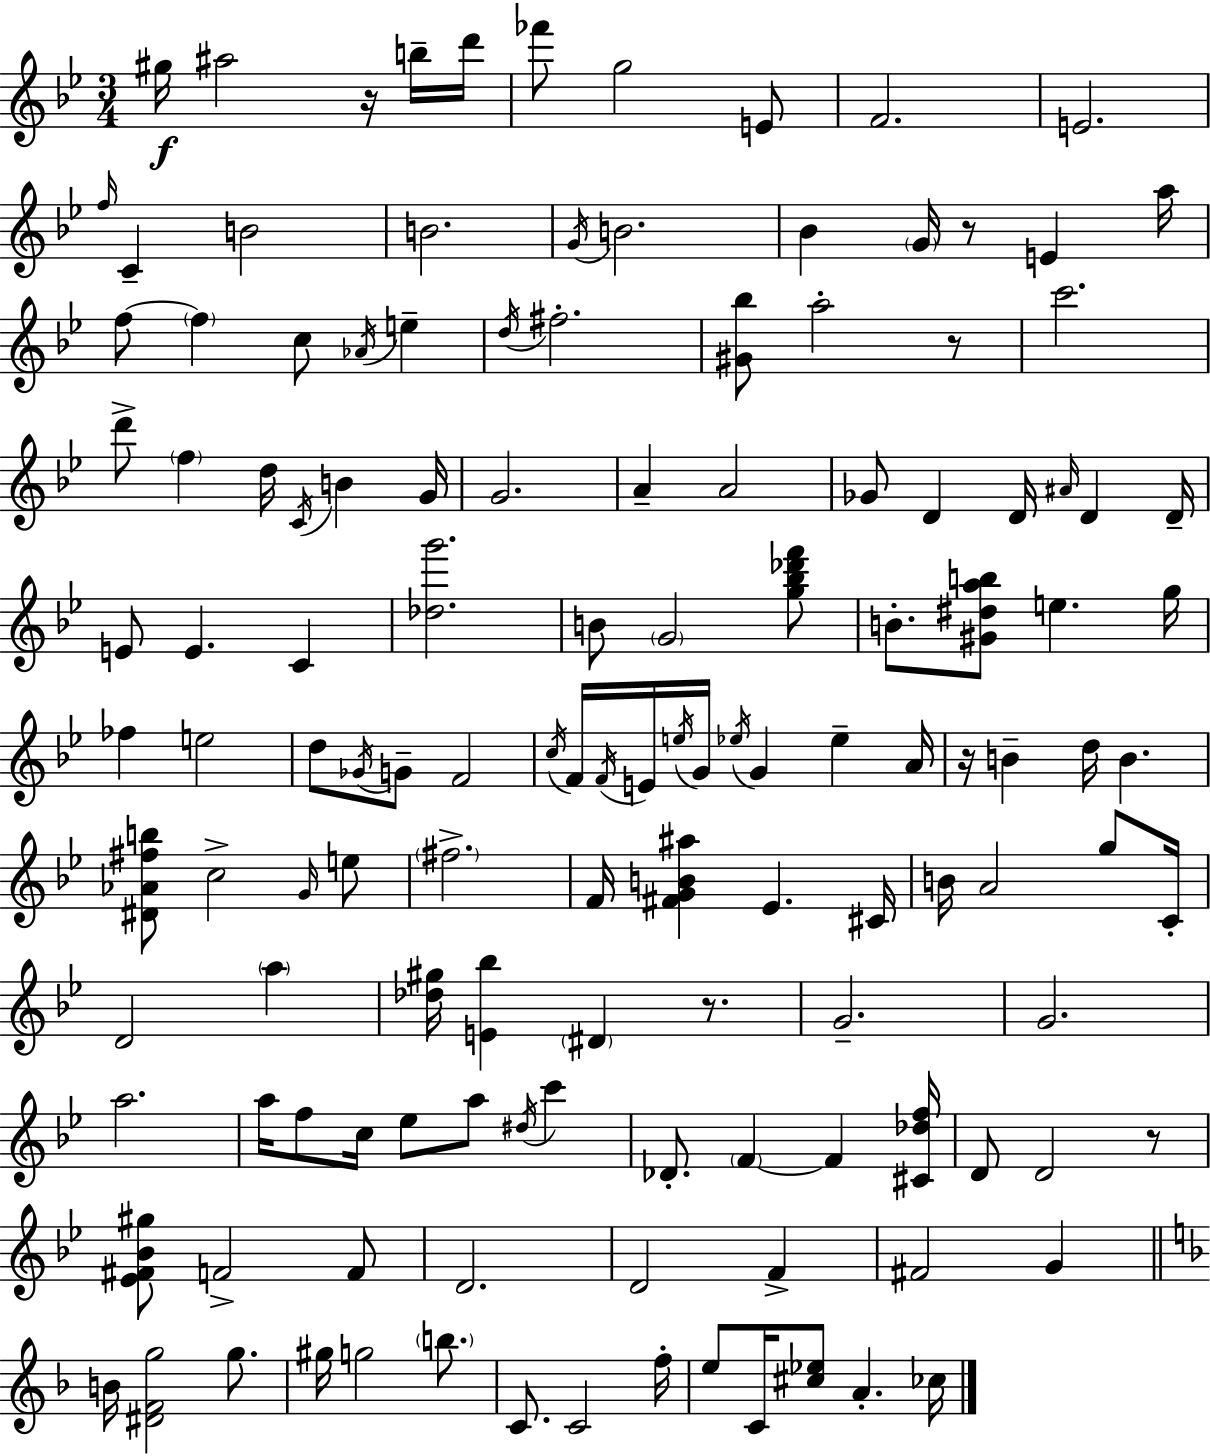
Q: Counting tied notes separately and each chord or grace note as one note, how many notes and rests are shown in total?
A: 136